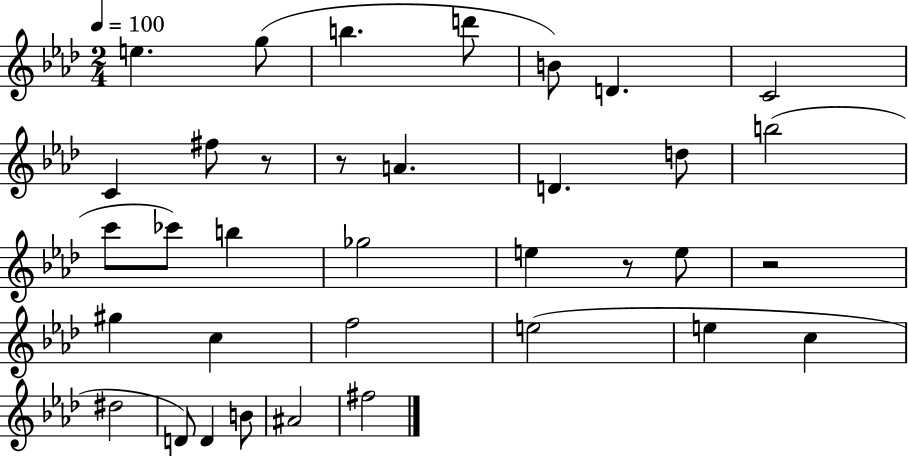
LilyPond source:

{
  \clef treble
  \numericTimeSignature
  \time 2/4
  \key aes \major
  \tempo 4 = 100
  e''4. g''8( | b''4. d'''8 | b'8) d'4. | c'2 | \break c'4 fis''8 r8 | r8 a'4. | d'4. d''8 | b''2( | \break c'''8 ces'''8) b''4 | ges''2 | e''4 r8 e''8 | r2 | \break gis''4 c''4 | f''2 | e''2( | e''4 c''4 | \break dis''2 | d'8) d'4 b'8 | ais'2 | fis''2 | \break \bar "|."
}